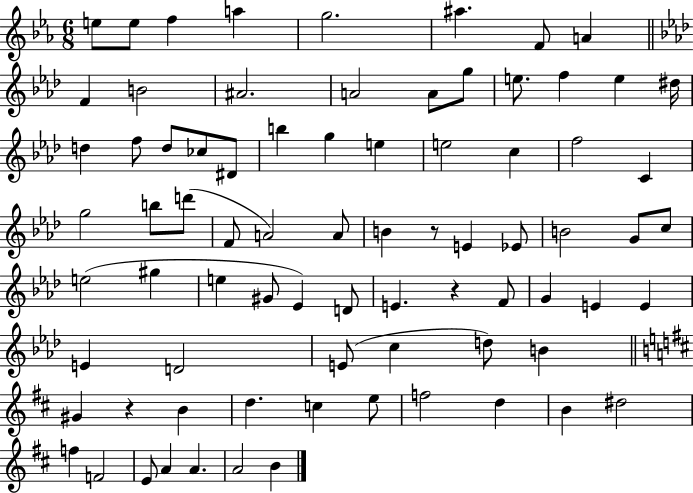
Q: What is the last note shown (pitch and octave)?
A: B4